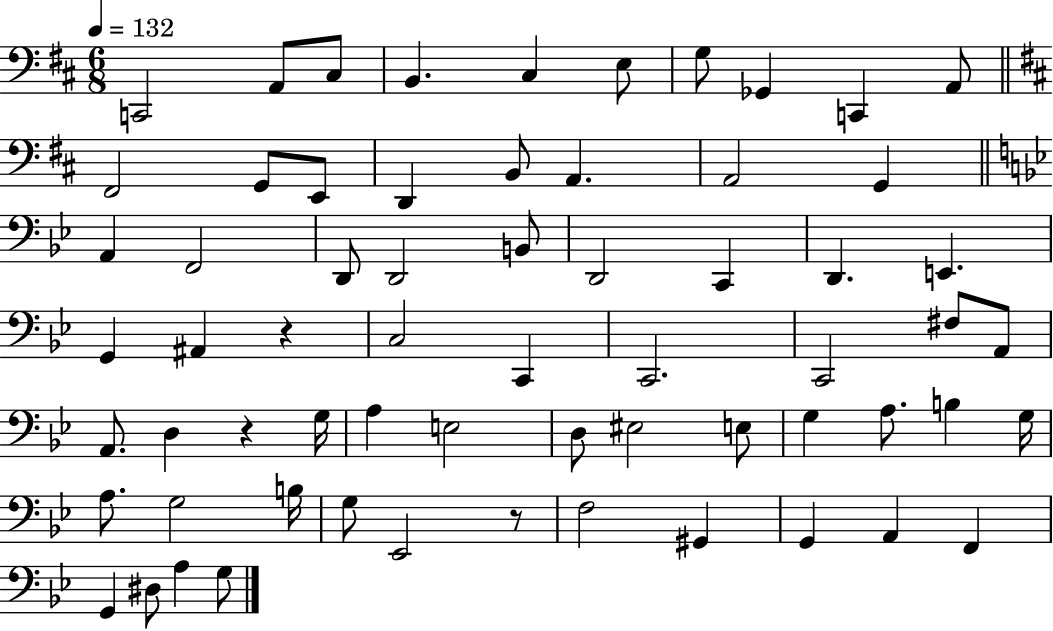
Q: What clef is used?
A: bass